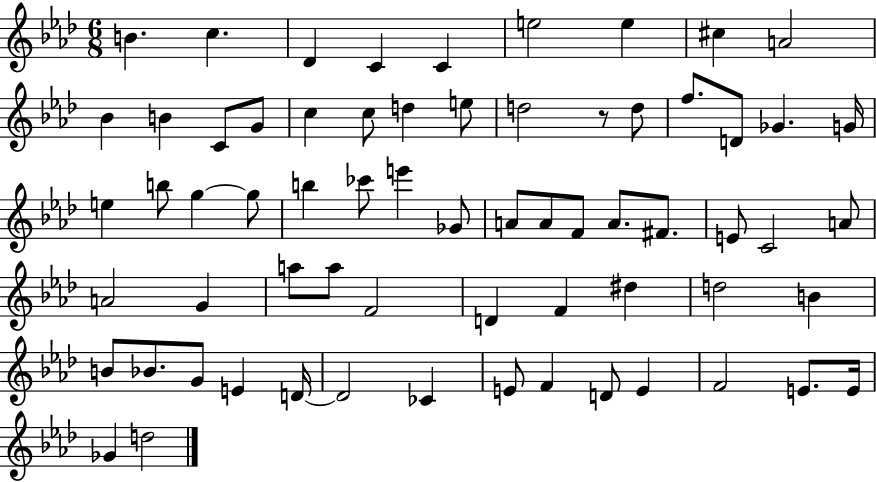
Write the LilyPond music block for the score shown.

{
  \clef treble
  \numericTimeSignature
  \time 6/8
  \key aes \major
  b'4. c''4. | des'4 c'4 c'4 | e''2 e''4 | cis''4 a'2 | \break bes'4 b'4 c'8 g'8 | c''4 c''8 d''4 e''8 | d''2 r8 d''8 | f''8. d'8 ges'4. g'16 | \break e''4 b''8 g''4~ g''8 | b''4 ces'''8 e'''4 ges'8 | a'8 a'8 f'8 a'8. fis'8. | e'8 c'2 a'8 | \break a'2 g'4 | a''8 a''8 f'2 | d'4 f'4 dis''4 | d''2 b'4 | \break b'8 bes'8. g'8 e'4 d'16~ | d'2 ces'4 | e'8 f'4 d'8 e'4 | f'2 e'8. e'16 | \break ges'4 d''2 | \bar "|."
}